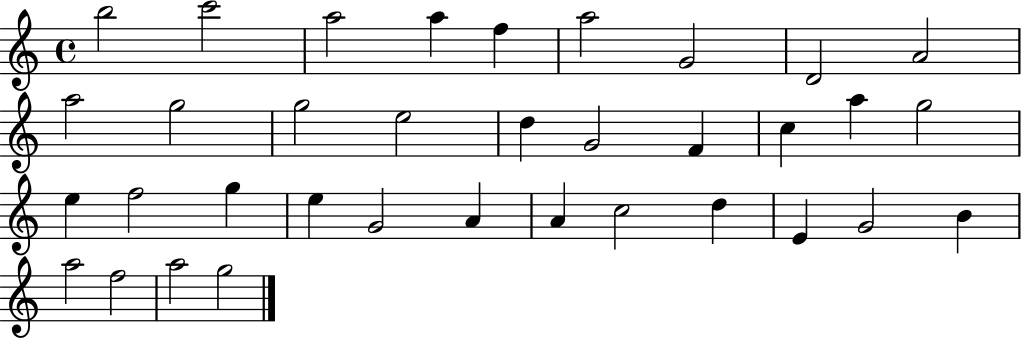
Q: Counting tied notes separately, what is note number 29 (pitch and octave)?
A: E4